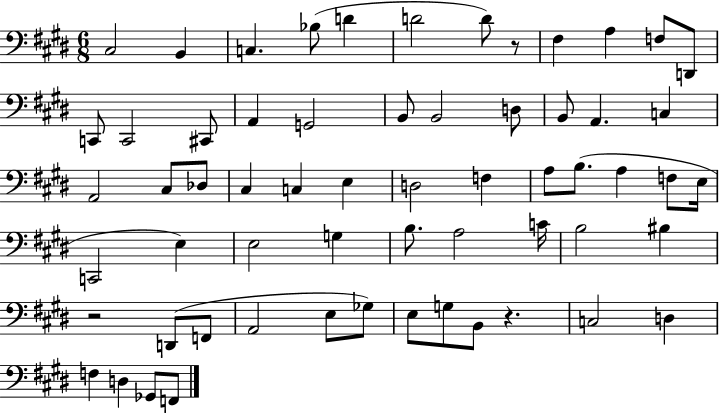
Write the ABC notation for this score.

X:1
T:
M:6/8
L:1/8
K:E clef=bass
C,4 B,,2 | =C,3 (_B, =D2 | =D4 =D) z | F,2 A,2 =F, =D,, |
=C,, =C,,4 ^C,, | A,,2 =G,,4 | B,, B,,4 =D, | B,, A,,3 =C,2 |
A,,4 C, _D, | C,2 =C,2 E,2 | =D,4 =F,2 | A, (B,3/2 A,2 =F, E,/2 |
=C,,4 E,2) | E,4 =G,2 | B,3/2 A,4 =C/2 | B,4 ^B,2 |
z4 (=D,, =F,, | A,,4 E, _G,) | E, =G, B,, z3 | =C,4 =D,2 |
=F,2 =D,2 _G,, =F,, |]